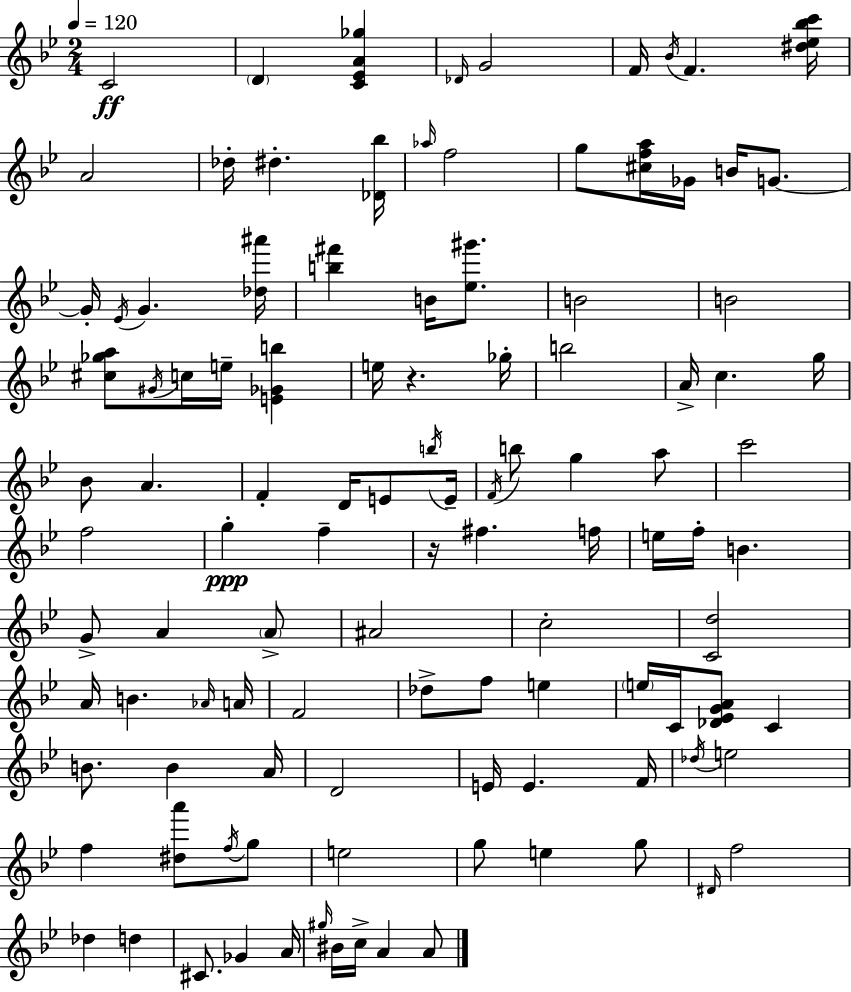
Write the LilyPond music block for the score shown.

{
  \clef treble
  \numericTimeSignature
  \time 2/4
  \key g \minor
  \tempo 4 = 120
  c'2\ff | \parenthesize d'4 <c' ees' a' ges''>4 | \grace { des'16 } g'2 | f'16 \acciaccatura { bes'16 } f'4. <dis'' ees'' bes'' c'''>16 | \break a'2 | des''16-. dis''4.-. <des' bes''>16 | \grace { aes''16 } f''2 | g''8 <cis'' f'' a''>16 ges'16 b'16 g'8.~ | \break g'16-. \acciaccatura { ees'16 } g'4. <des'' ais'''>16 | <b'' fis'''>4 b'16 <ees'' gis'''>8. | b'2 | b'2 | \break <cis'' ges'' a''>8 \acciaccatura { gis'16 } c''16 e''16-- <e' ges' b''>4 | e''16 r4. ges''16-. | b''2 | a'16-> c''4. g''16 | \break bes'8 a'4. | f'4-. d'16 e'8 \acciaccatura { b''16 } e'16-- | \acciaccatura { f'16 } b''8 g''4 a''8 | c'''2 | \break f''2 | g''4-.\ppp f''4-- | r16 fis''4. f''16 | e''16 f''16-. b'4. | \break g'8-> a'4 \parenthesize a'8-> | ais'2 | c''2-. | <c' d''>2 | \break a'16 b'4. \grace { aes'16 } a'16 | f'2 | des''8-> f''8 e''4 | \parenthesize e''16 c'16 <des' ees' g' a'>8 c'4 | \break b'8. b'4 a'16 | d'2 | e'16 e'4. f'16 | \acciaccatura { des''16 } e''2 | \break f''4 <dis'' a'''>8 \acciaccatura { f''16 } g''8 | e''2 | g''8 e''4 g''8 | \grace { dis'16 } f''2 | \break des''4 d''4 | cis'8. ges'4 a'16 | \grace { gis''16 } bis'16 c''16-> a'4 a'8 | \bar "|."
}